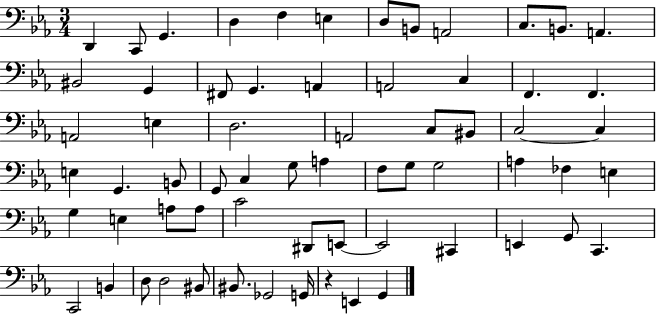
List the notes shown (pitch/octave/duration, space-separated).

D2/q C2/e G2/q. D3/q F3/q E3/q D3/e B2/e A2/h C3/e. B2/e. A2/q. B#2/h G2/q F#2/e G2/q. A2/q A2/h C3/q F2/q. F2/q. A2/h E3/q D3/h. A2/h C3/e B#2/e C3/h C3/q E3/q G2/q. B2/e G2/e C3/q G3/e A3/q F3/e G3/e G3/h A3/q Fb3/q E3/q G3/q E3/q A3/e A3/e C4/h D#2/e E2/e E2/h C#2/q E2/q G2/e C2/q. C2/h B2/q D3/e D3/h B#2/e B#2/e. Gb2/h G2/s R/q E2/q G2/q